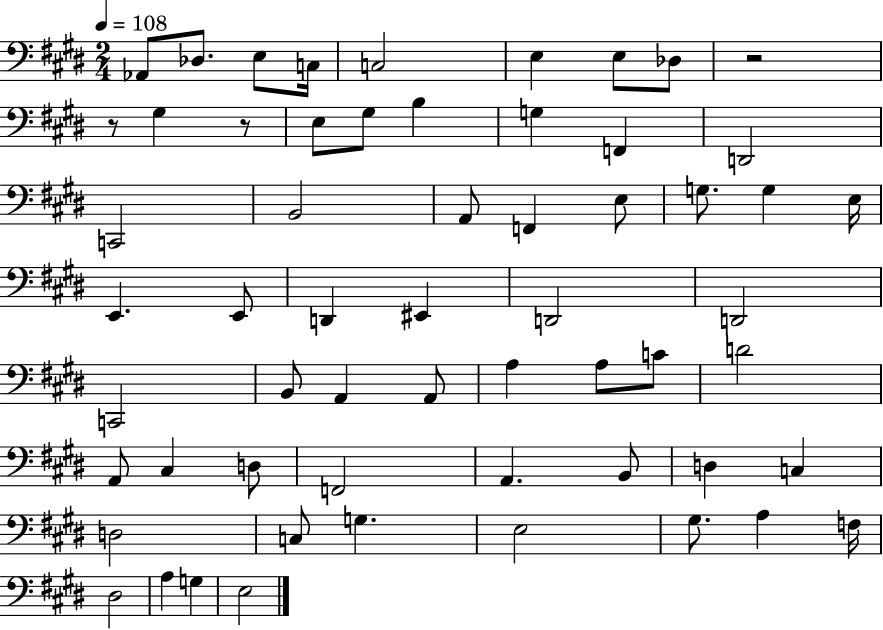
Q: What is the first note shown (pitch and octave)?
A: Ab2